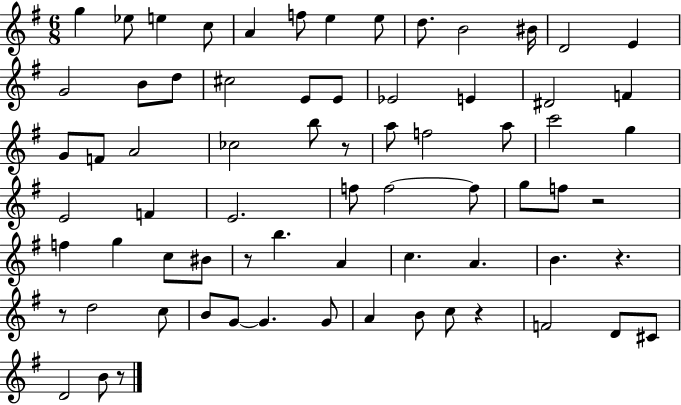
X:1
T:
M:6/8
L:1/8
K:G
g2 _e =e2 c | A2 =f e2 e | d3/2 B4 ^B/2 | D4 E2 |
G4 B d | ^c4 E E | _E4 =E2 | ^D4 =F2 |
G =F A4 | _c4 b z | a =f4 a | c'4 g2 |
E4 =F2 | E6 | =f =f4- =f | g =f z4 |
=f2 g2 c ^B | z b3 A2 | c3 A3 | B3 z3 |
z d4 c | B G- G3 G | A2 B c z2 | =F4 D ^C |
D4 B z |]